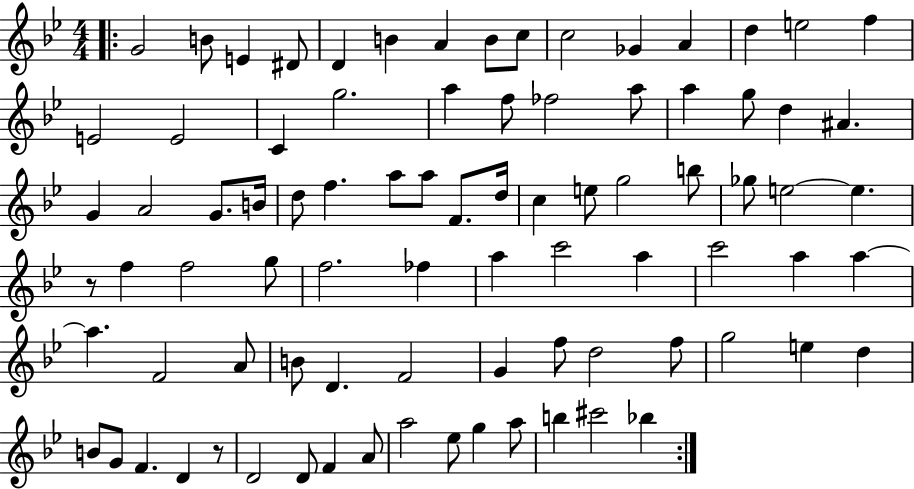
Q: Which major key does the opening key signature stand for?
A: Bb major